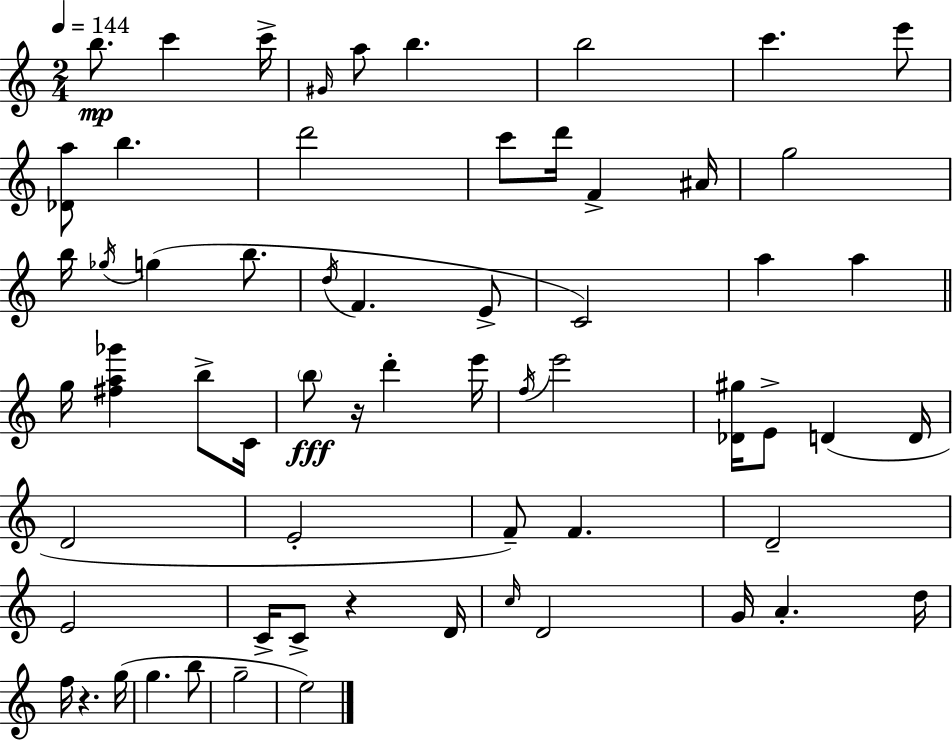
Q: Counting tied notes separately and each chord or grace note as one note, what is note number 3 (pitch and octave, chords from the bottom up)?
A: C6